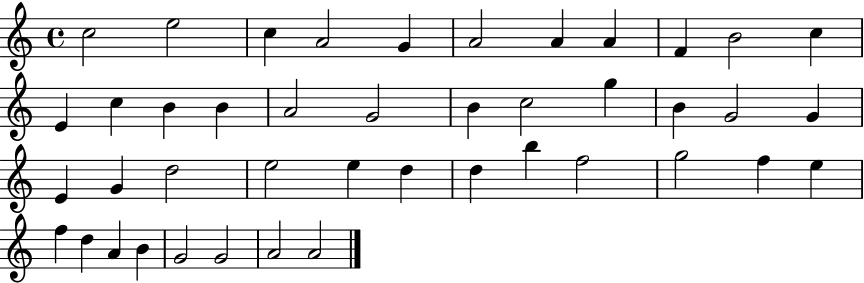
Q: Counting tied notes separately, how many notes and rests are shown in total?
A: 43